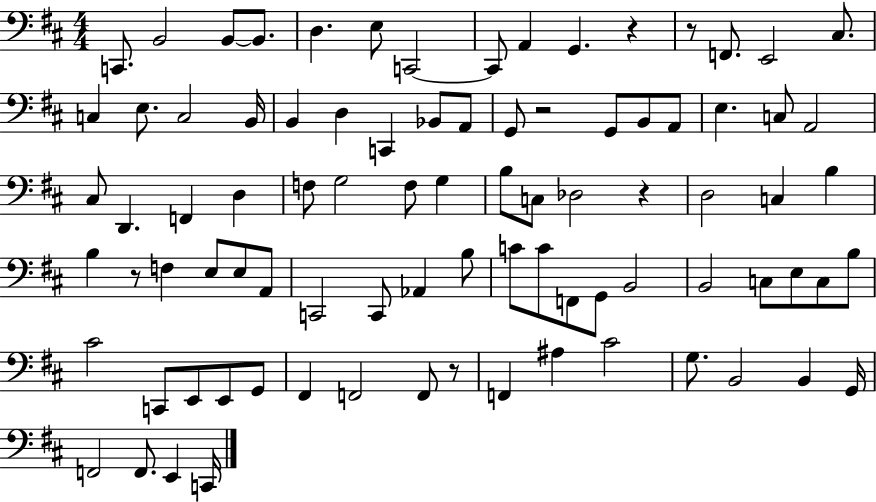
{
  \clef bass
  \numericTimeSignature
  \time 4/4
  \key d \major
  c,8. b,2 b,8~ b,8. | d4. e8 c,2~ | c,8 a,4 g,4. r4 | r8 f,8. e,2 cis8. | \break c4 e8. c2 b,16 | b,4 d4 c,4 bes,8 a,8 | g,8 r2 g,8 b,8 a,8 | e4. c8 a,2 | \break cis8 d,4. f,4 d4 | f8 g2 f8 g4 | b8 c8 des2 r4 | d2 c4 b4 | \break b4 r8 f4 e8 e8 a,8 | c,2 c,8 aes,4 b8 | c'8 c'8 f,8 g,8 b,2 | b,2 c8 e8 c8 b8 | \break cis'2 c,8 e,8 e,8 g,8 | fis,4 f,2 f,8 r8 | f,4 ais4 cis'2 | g8. b,2 b,4 g,16 | \break f,2 f,8. e,4 c,16 | \bar "|."
}